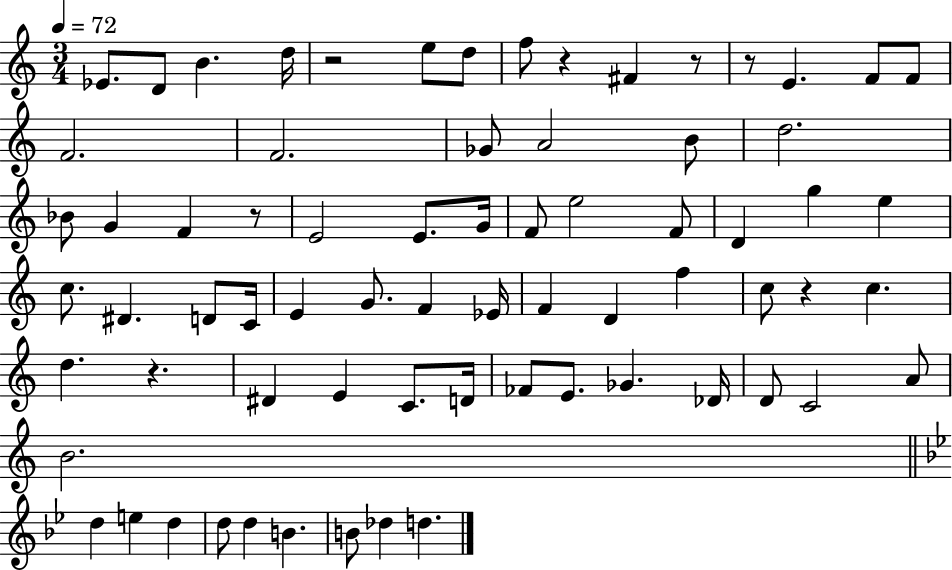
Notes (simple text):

Eb4/e. D4/e B4/q. D5/s R/h E5/e D5/e F5/e R/q F#4/q R/e R/e E4/q. F4/e F4/e F4/h. F4/h. Gb4/e A4/h B4/e D5/h. Bb4/e G4/q F4/q R/e E4/h E4/e. G4/s F4/e E5/h F4/e D4/q G5/q E5/q C5/e. D#4/q. D4/e C4/s E4/q G4/e. F4/q Eb4/s F4/q D4/q F5/q C5/e R/q C5/q. D5/q. R/q. D#4/q E4/q C4/e. D4/s Fb4/e E4/e. Gb4/q. Db4/s D4/e C4/h A4/e B4/h. D5/q E5/q D5/q D5/e D5/q B4/q. B4/e Db5/q D5/q.